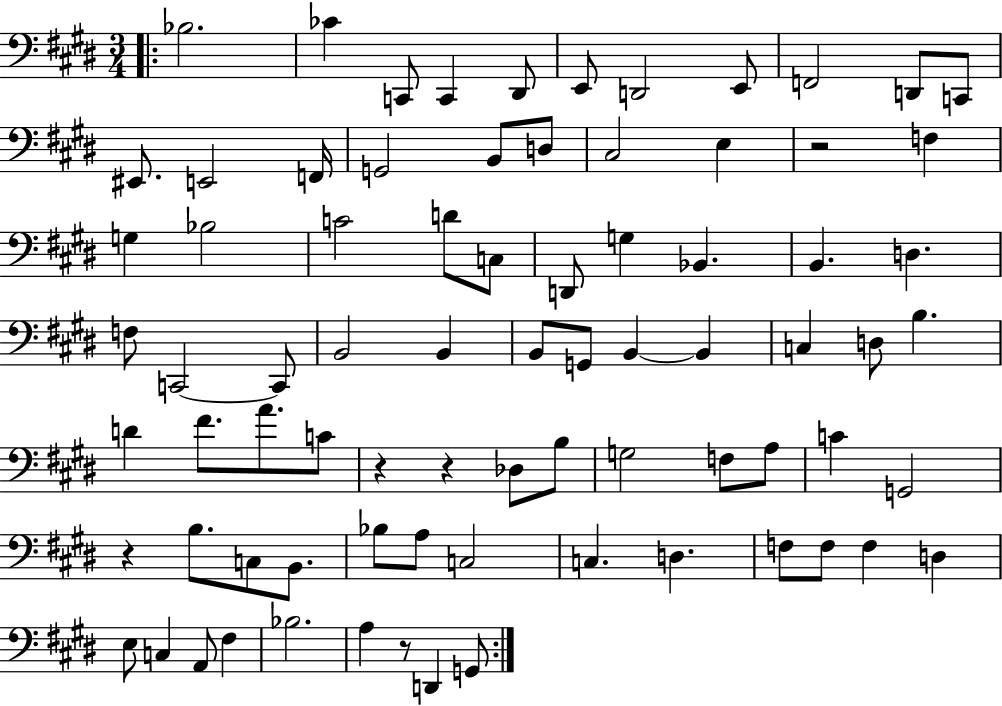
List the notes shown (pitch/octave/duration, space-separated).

Bb3/h. Cb4/q C2/e C2/q D#2/e E2/e D2/h E2/e F2/h D2/e C2/e E#2/e. E2/h F2/s G2/h B2/e D3/e C#3/h E3/q R/h F3/q G3/q Bb3/h C4/h D4/e C3/e D2/e G3/q Bb2/q. B2/q. D3/q. F3/e C2/h C2/e B2/h B2/q B2/e G2/e B2/q B2/q C3/q D3/e B3/q. D4/q F#4/e. A4/e. C4/e R/q R/q Db3/e B3/e G3/h F3/e A3/e C4/q G2/h R/q B3/e. C3/e B2/e. Bb3/e A3/e C3/h C3/q. D3/q. F3/e F3/e F3/q D3/q E3/e C3/q A2/e F#3/q Bb3/h. A3/q R/e D2/q G2/e